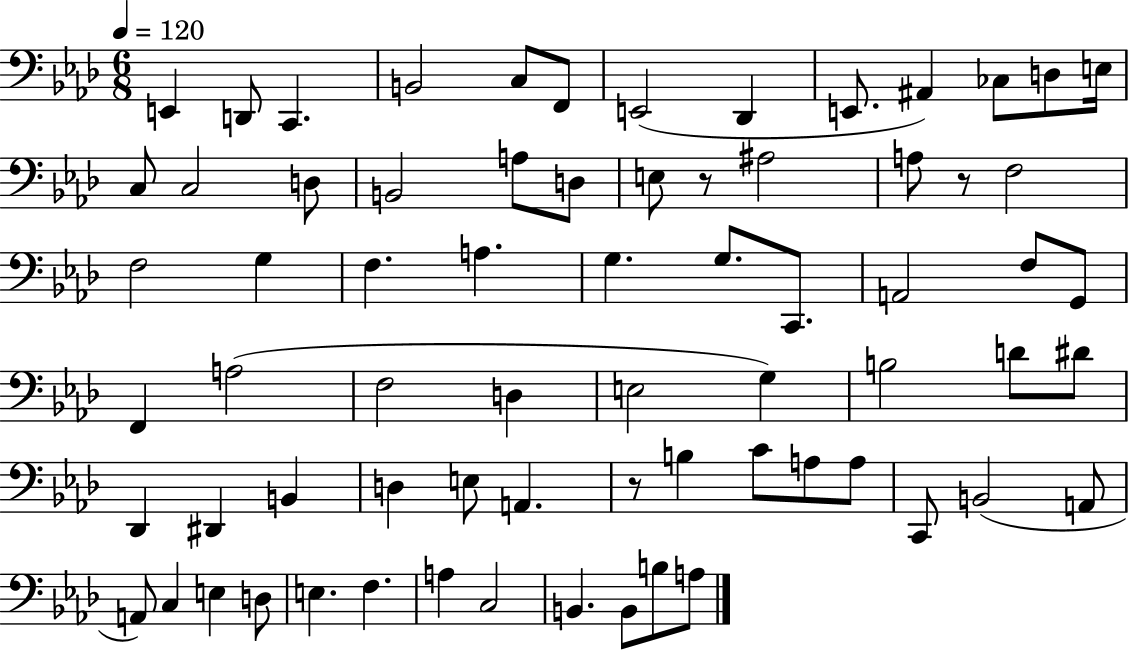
E2/q D2/e C2/q. B2/h C3/e F2/e E2/h Db2/q E2/e. A#2/q Cb3/e D3/e E3/s C3/e C3/h D3/e B2/h A3/e D3/e E3/e R/e A#3/h A3/e R/e F3/h F3/h G3/q F3/q. A3/q. G3/q. G3/e. C2/e. A2/h F3/e G2/e F2/q A3/h F3/h D3/q E3/h G3/q B3/h D4/e D#4/e Db2/q D#2/q B2/q D3/q E3/e A2/q. R/e B3/q C4/e A3/e A3/e C2/e B2/h A2/e A2/e C3/q E3/q D3/e E3/q. F3/q. A3/q C3/h B2/q. B2/e B3/e A3/e